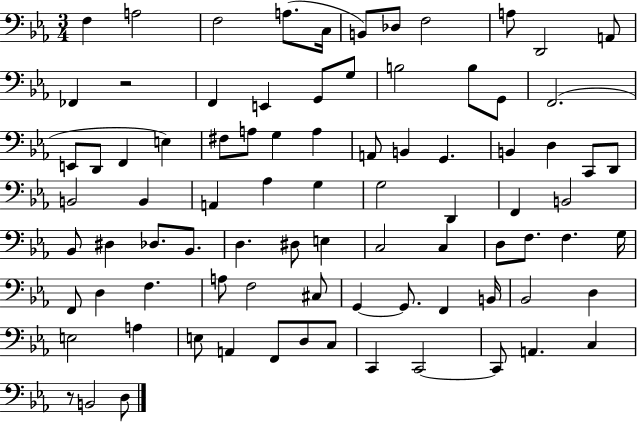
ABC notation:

X:1
T:
M:3/4
L:1/8
K:Eb clef=bass
F,2 =A,4 | F,4 (=A,3/2 C,/2 | =B,,) _D, F,4 | =A, D,,4 =A,, |
_F,,2 z4 | F,,2 =E,,2 G,, G, | =B,4 =B, G,, | (F,,6 |
=E,, D,, F,,2 =E,2) | ^F, =A, G,2 =A,2 | =A,, =B,,2 G,,3 | =B,,2 D,2 C,, D,, |
=B,,4 =B,,2 | =A,,2 _A,2 G,2 | G,4 D,,2 | F,,2 =B,,4 |
B,, ^D,2 _D,3/2 B,,3/2 | D,3 ^D, =E,2 | C,4 C,2 | D, F,3/2 F,3 G,/2 |
F,, D,2 F,3 | =A, F,4 ^C, | G,,2- G,,3/2 F,,2 =B,,/2 | B,,4 D,2 |
=E,4 =A,2 | =E, =A,,2 F,, D, C, | C,,2 C,,4- | C,, =A,,3 C,2 |
z =B,,4 D, |]